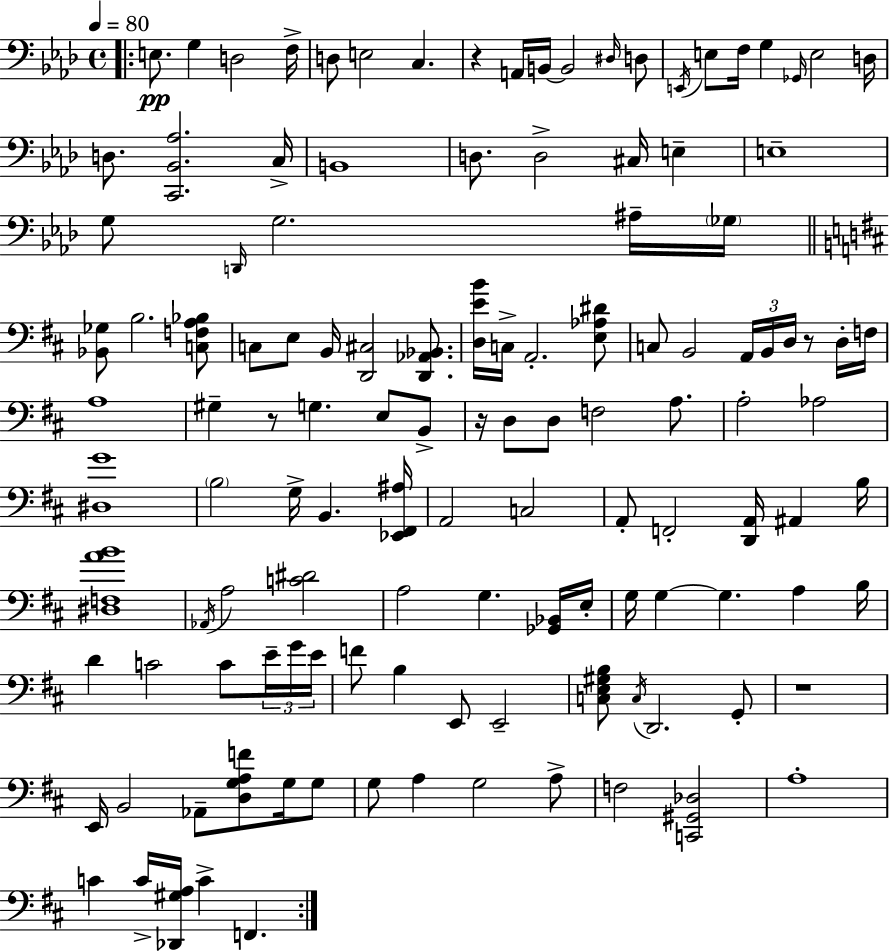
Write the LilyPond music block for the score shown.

{
  \clef bass
  \time 4/4
  \defaultTimeSignature
  \key f \minor
  \tempo 4 = 80
  \repeat volta 2 { \bar ".|:" e8.\pp g4 d2 f16-> | d8 e2 c4. | r4 a,16 b,16~ b,2 \grace { dis16 } d8 | \acciaccatura { e,16 } e8 f16 g4 \grace { ges,16 } e2 d16 | \break d8. <c, bes, aes>2. c16-> | b,1 | d8. d2-> cis16 e4-- | e1-- | \break g8 \grace { d,16 } g2. ais16-- \parenthesize ges16 | \bar "||" \break \key d \major <bes, ges>8 b2. <c f a bes>8 | c8 e8 b,16 <d, cis>2 <d, aes, bes,>8. | <d e' b'>16 c16-> a,2.-. <e aes dis'>8 | c8 b,2 \tuplet 3/2 { a,16 b,16 d16 } r8 d16-. f16 | \break a1 | gis4-- r8 g4. e8 b,8-> | r16 d8 d8 f2 a8. | a2-. aes2 | \break <dis g'>1 | \parenthesize b2 g16-> b,4. <ees, fis, ais>16 | a,2 c2 | a,8-. f,2-. <d, a,>16 ais,4 b16 | \break <dis f a' b'>1 | \acciaccatura { aes,16 } a2 <c' dis'>2 | a2 g4. <ges, bes,>16 e16-. | g16 g4~ g4. a4 b16 | \break d'4 c'2 c'8 \tuplet 3/2 { e'16-- g'16 e'16 } | f'8 b4 e,8 e,2-- | <c e gis b>8 \acciaccatura { c16 } d,2. g,8-. | r1 | \break e,16 b,2 aes,8-- <d g a f'>8 g16 g8 | g8 a4 g2 a8-> | f2 <c, gis, des>2 | a1-. | \break c'4 c'16-> <des, gis a>16 c'4-> f,4. | }
}